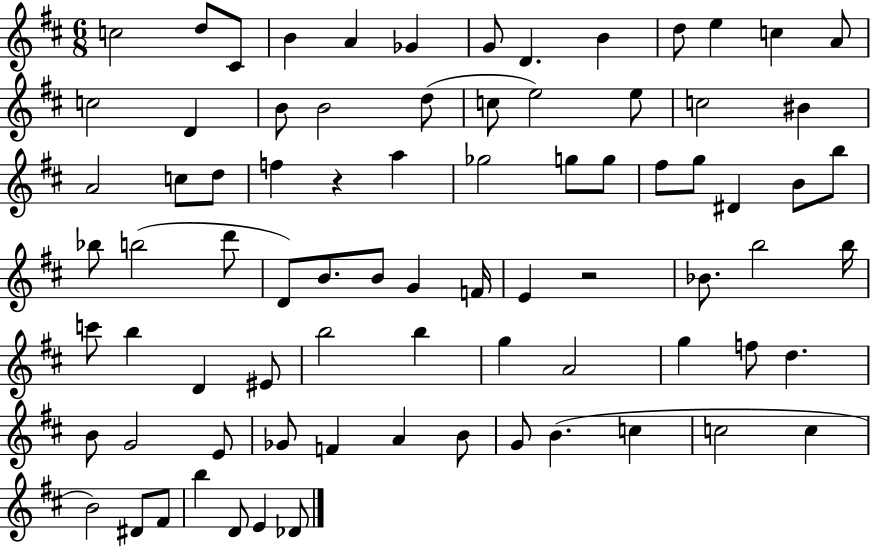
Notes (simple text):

C5/h D5/e C#4/e B4/q A4/q Gb4/q G4/e D4/q. B4/q D5/e E5/q C5/q A4/e C5/h D4/q B4/e B4/h D5/e C5/e E5/h E5/e C5/h B#4/q A4/h C5/e D5/e F5/q R/q A5/q Gb5/h G5/e G5/e F#5/e G5/e D#4/q B4/e B5/e Bb5/e B5/h D6/e D4/e B4/e. B4/e G4/q F4/s E4/q R/h Bb4/e. B5/h B5/s C6/e B5/q D4/q E#4/e B5/h B5/q G5/q A4/h G5/q F5/e D5/q. B4/e G4/h E4/e Gb4/e F4/q A4/q B4/e G4/e B4/q. C5/q C5/h C5/q B4/h D#4/e F#4/e B5/q D4/e E4/q Db4/e